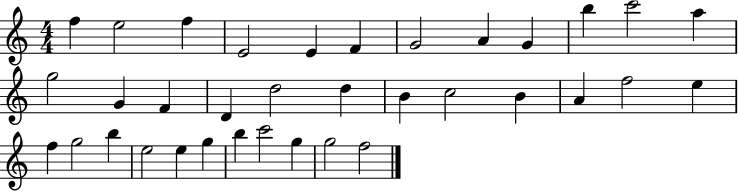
X:1
T:
M:4/4
L:1/8
K:C
f2 e4 f2 | E4 E2 F2 | G4 A2 G2 | b2 c'4 a2 |
g4 G2 F2 | D2 d4 d2 | B2 c4 B2 | A2 f4 e2 |
f2 g4 b2 | e4 e2 g2 | b2 c'4 g2 | g4 f4 |]